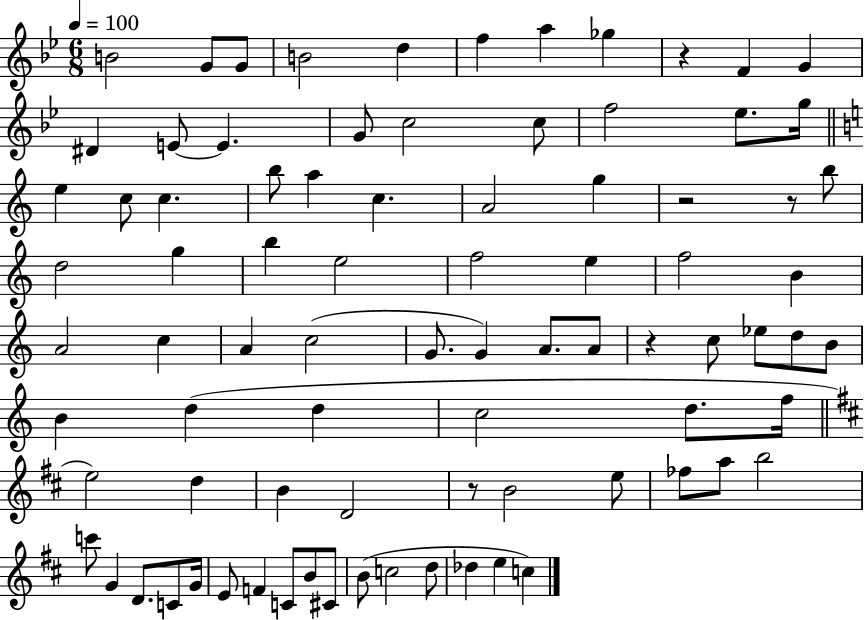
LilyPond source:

{
  \clef treble
  \numericTimeSignature
  \time 6/8
  \key bes \major
  \tempo 4 = 100
  b'2 g'8 g'8 | b'2 d''4 | f''4 a''4 ges''4 | r4 f'4 g'4 | \break dis'4 e'8~ e'4. | g'8 c''2 c''8 | f''2 ees''8. g''16 | \bar "||" \break \key c \major e''4 c''8 c''4. | b''8 a''4 c''4. | a'2 g''4 | r2 r8 b''8 | \break d''2 g''4 | b''4 e''2 | f''2 e''4 | f''2 b'4 | \break a'2 c''4 | a'4 c''2( | g'8. g'4) a'8. a'8 | r4 c''8 ees''8 d''8 b'8 | \break b'4 d''4( d''4 | c''2 d''8. f''16 | \bar "||" \break \key d \major e''2) d''4 | b'4 d'2 | r8 b'2 e''8 | fes''8 a''8 b''2 | \break c'''8 g'4 d'8. c'8 g'16 | e'8 f'4 c'8 b'8 cis'8 | b'8( c''2 d''8 | des''4 e''4 c''4) | \break \bar "|."
}